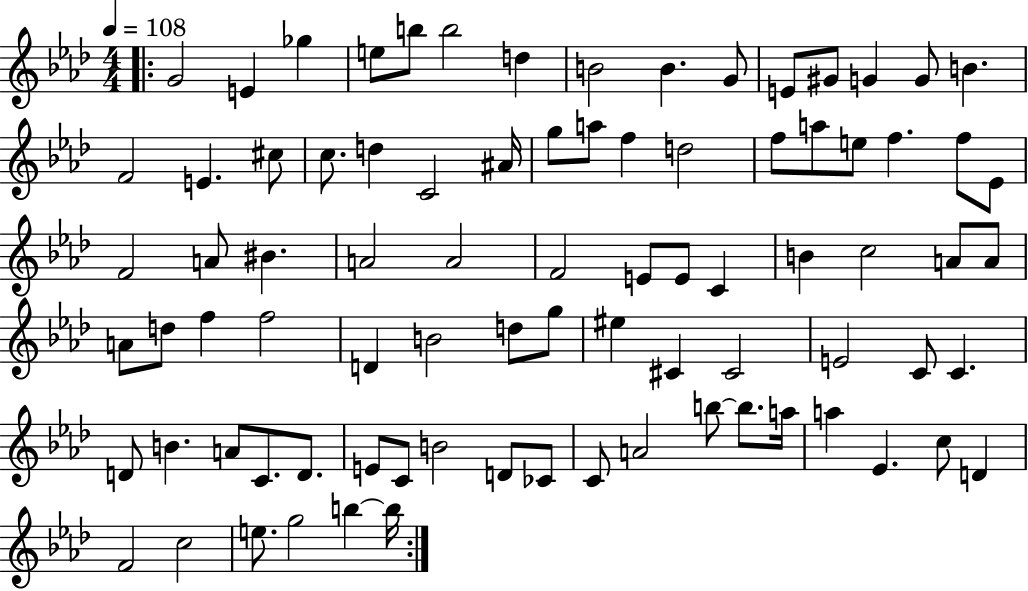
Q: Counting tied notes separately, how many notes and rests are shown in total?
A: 84